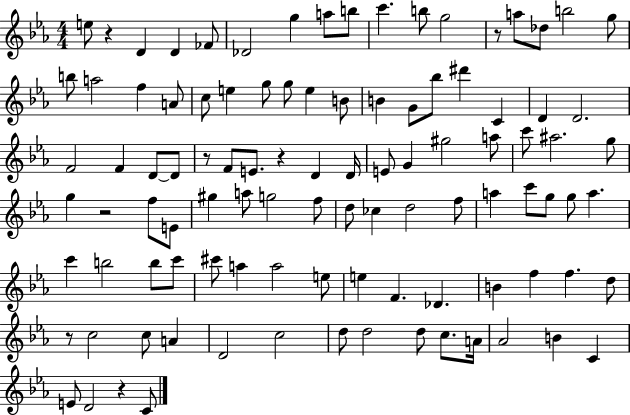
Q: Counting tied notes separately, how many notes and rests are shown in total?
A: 101